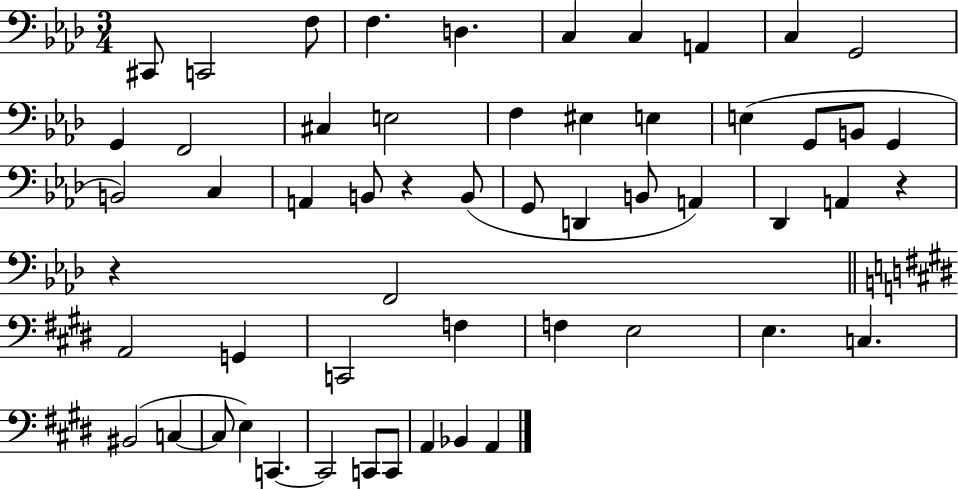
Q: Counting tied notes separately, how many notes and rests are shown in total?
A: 55